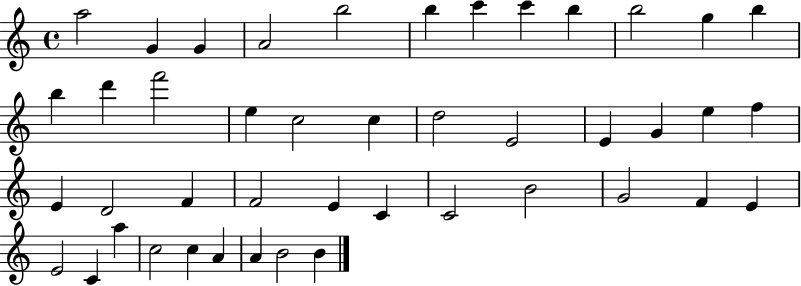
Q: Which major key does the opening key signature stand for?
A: C major